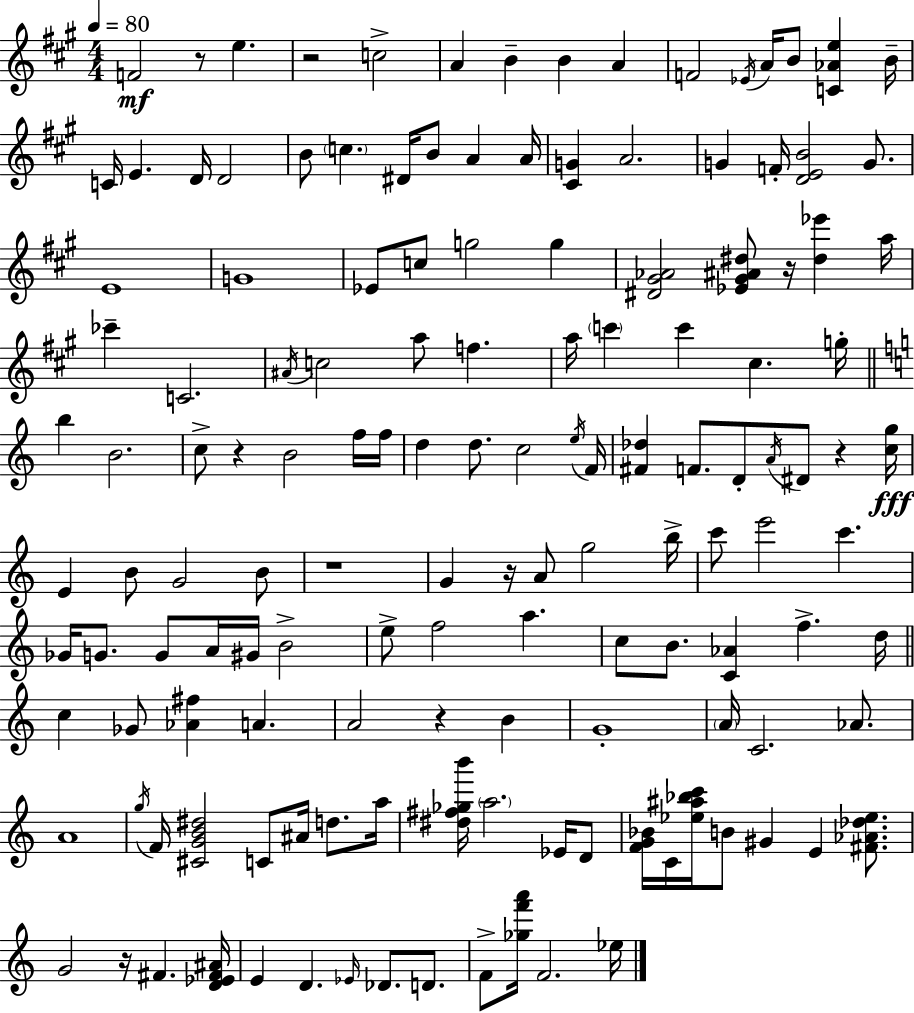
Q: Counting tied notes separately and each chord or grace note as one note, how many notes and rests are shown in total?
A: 142